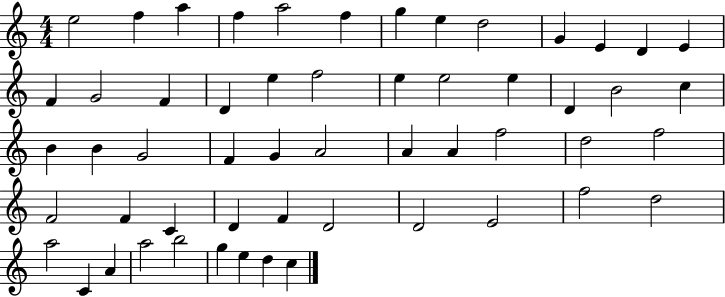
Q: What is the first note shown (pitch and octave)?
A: E5